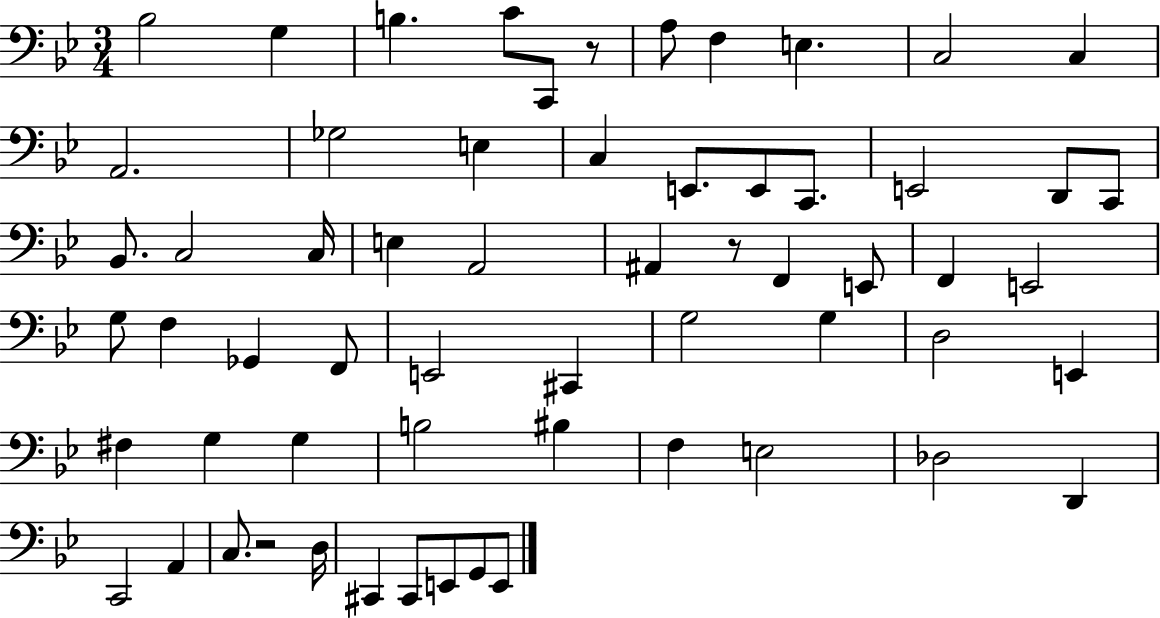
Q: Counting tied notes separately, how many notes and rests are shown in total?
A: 61